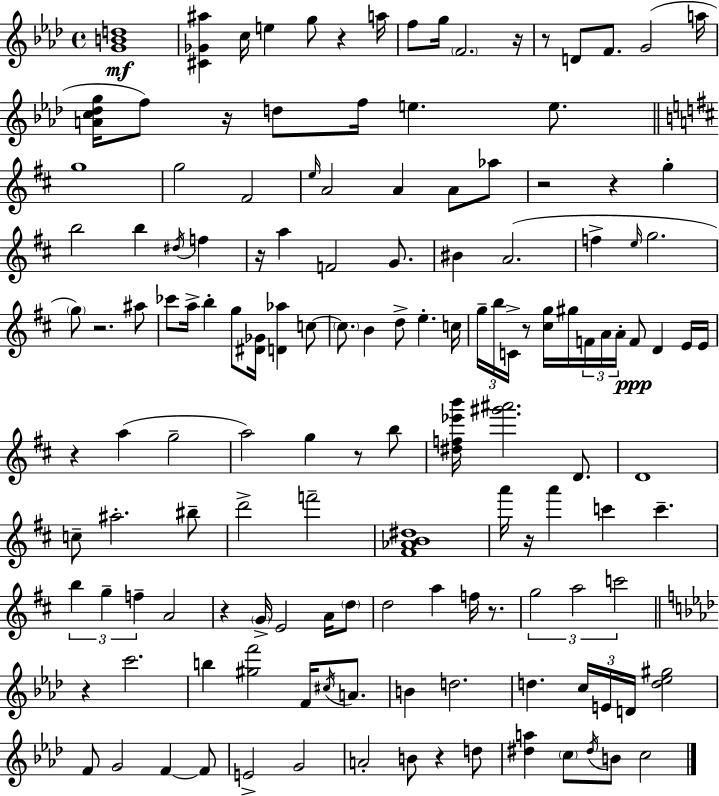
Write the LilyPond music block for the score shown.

{
  \clef treble
  \time 4/4
  \defaultTimeSignature
  \key f \minor
  <g' b' d''>1\mf | <cis' ges' ais''>4 c''16 e''4 g''8 r4 a''16 | f''8 g''16 \parenthesize f'2. r16 | r8 d'8 f'8. g'2( a''16 | \break <a' c'' des'' g''>16 f''8) r16 d''8 f''16 e''4. e''8. | \bar "||" \break \key d \major g''1 | g''2 fis'2 | \grace { e''16 } a'2 a'4 a'8 aes''8 | r2 r4 g''4-. | \break b''2 b''4 \acciaccatura { dis''16 } f''4 | r16 a''4 f'2 g'8. | bis'4 a'2.( | f''4-> \grace { e''16 } g''2. | \break \parenthesize g''8) r2. ais''8 | ces'''8 a''16-> b''4-. g''8 <dis' ges'>16 <d' aes''>4 c''8~ | \parenthesize c''8. b'4 d''8-> e''4.-. c''16 | \tuplet 3/2 { g''16-- b''16 c'16-> } r8 <cis'' g''>16 gis''16 \tuplet 3/2 { f'16 a'16 a'16-. } f'8\ppp d'4 e'16 e'16 | \break r4 a''4( g''2-- | a''2) g''4 r8 b''8 | <dis'' f'' ees''' b'''>16 <gis''' ais'''>2. d'8. | d'1 | \break c''8-- ais''2.-. bis''8-- | d'''2-> f'''2-- | <fis' aes' b' dis''>1 | a'''16 r16 a'''4 c'''4 c'''4.-- | \break \tuplet 3/2 { b''4 g''4-- f''4-- } a'2 | r4 \parenthesize g'16-> e'2 a'16 \parenthesize d''8 | d''2 a''4 f''16 r8. | \tuplet 3/2 { g''2 a''2 c'''2 } | \break \bar "||" \break \key aes \major r4 c'''2. | b''4 <gis'' f'''>2 f'16 \acciaccatura { cis''16 } a'8. | b'4 d''2. | d''4. \tuplet 3/2 { c''16 e'16 d'16 } <d'' ees'' gis''>2 | \break f'8 g'2 f'4~ f'8 | e'2-> g'2 | a'2-. b'8 r4 d''8 | <dis'' a''>4 \parenthesize c''8 \acciaccatura { dis''16 } b'8 c''2 | \break \bar "|."
}